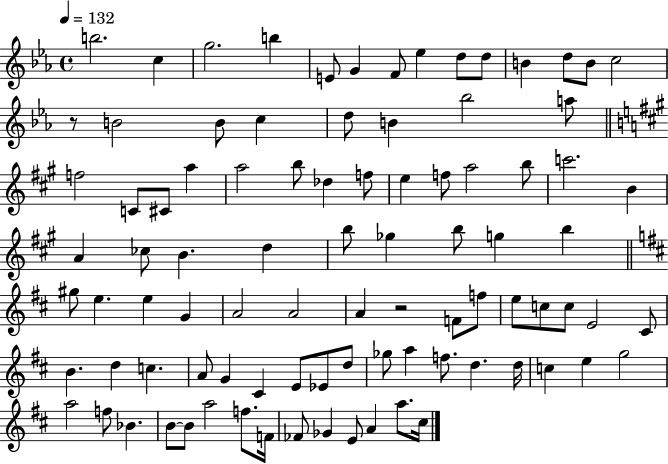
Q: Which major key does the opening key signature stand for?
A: Eb major